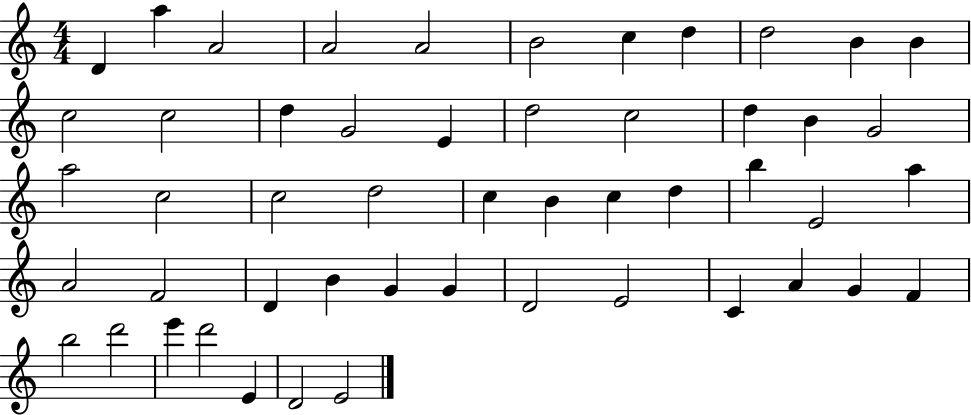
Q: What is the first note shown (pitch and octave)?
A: D4